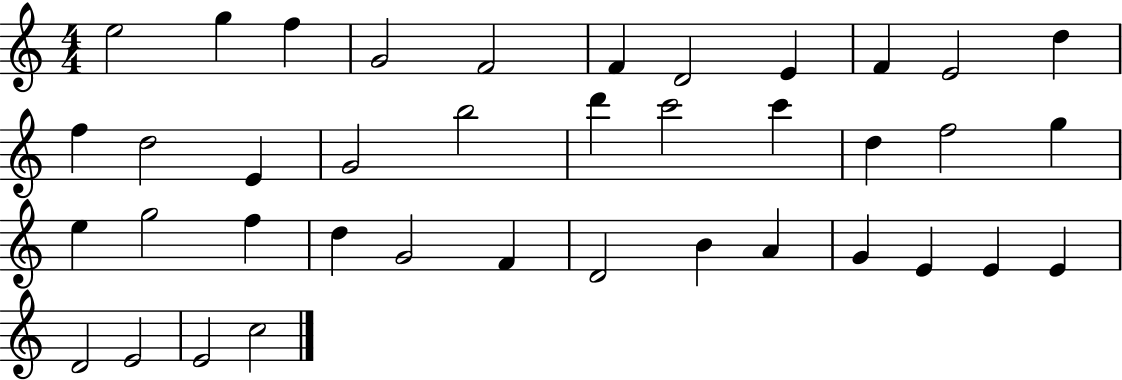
{
  \clef treble
  \numericTimeSignature
  \time 4/4
  \key c \major
  e''2 g''4 f''4 | g'2 f'2 | f'4 d'2 e'4 | f'4 e'2 d''4 | \break f''4 d''2 e'4 | g'2 b''2 | d'''4 c'''2 c'''4 | d''4 f''2 g''4 | \break e''4 g''2 f''4 | d''4 g'2 f'4 | d'2 b'4 a'4 | g'4 e'4 e'4 e'4 | \break d'2 e'2 | e'2 c''2 | \bar "|."
}